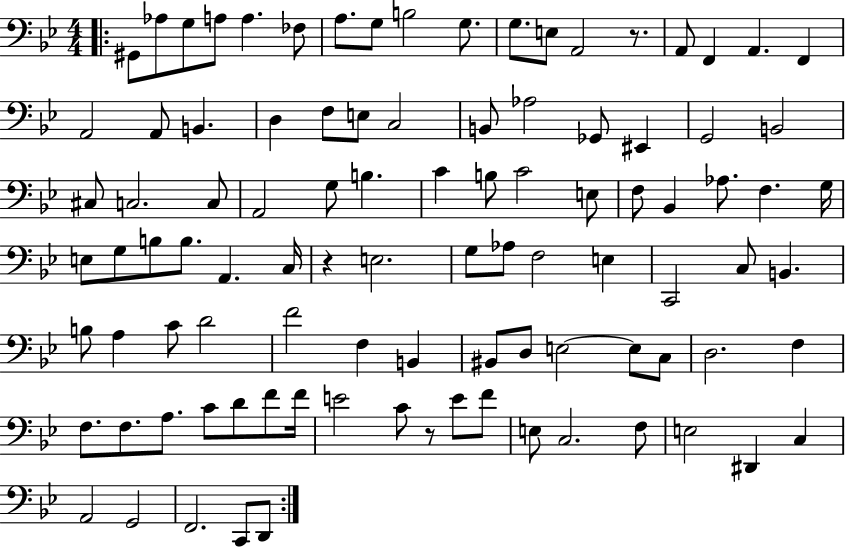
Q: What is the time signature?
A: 4/4